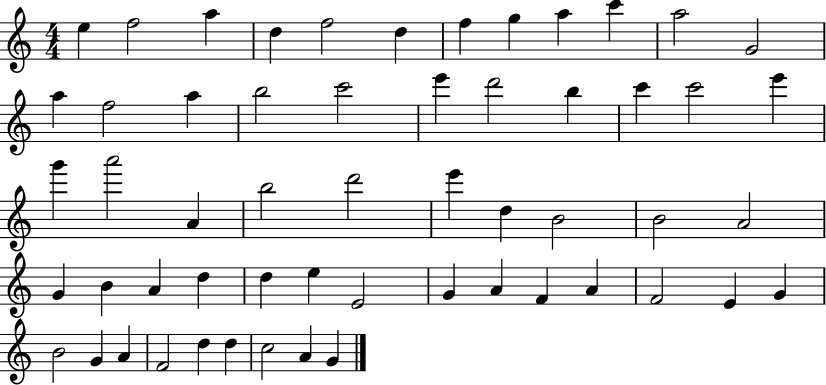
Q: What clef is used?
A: treble